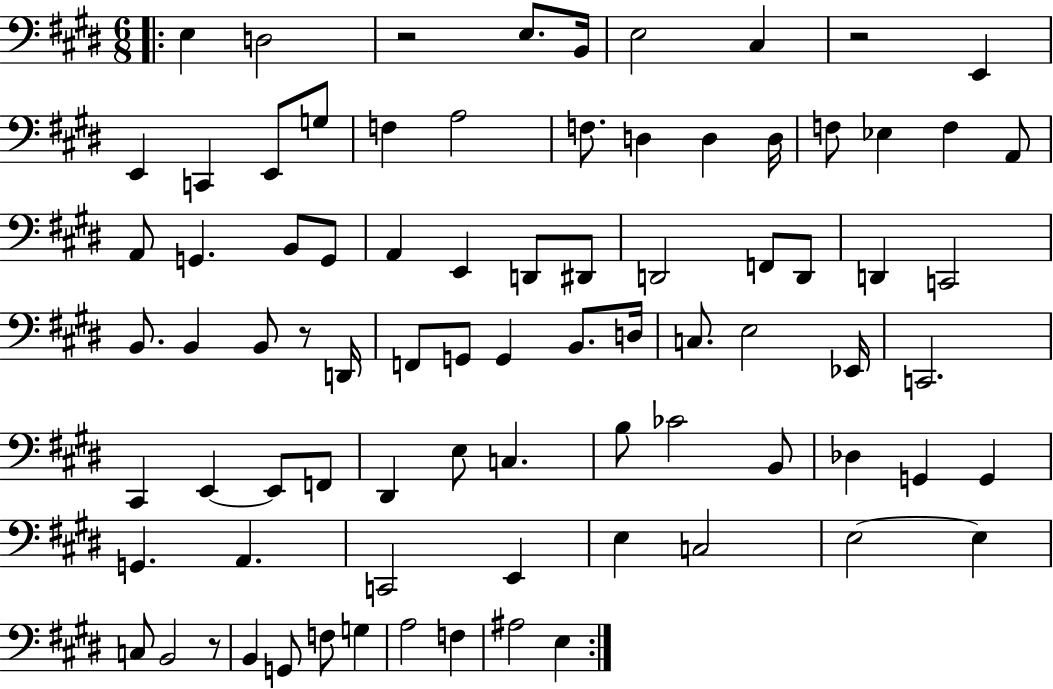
E3/q D3/h R/h E3/e. B2/s E3/h C#3/q R/h E2/q E2/q C2/q E2/e G3/e F3/q A3/h F3/e. D3/q D3/q D3/s F3/e Eb3/q F3/q A2/e A2/e G2/q. B2/e G2/e A2/q E2/q D2/e D#2/e D2/h F2/e D2/e D2/q C2/h B2/e. B2/q B2/e R/e D2/s F2/e G2/e G2/q B2/e. D3/s C3/e. E3/h Eb2/s C2/h. C#2/q E2/q E2/e F2/e D#2/q E3/e C3/q. B3/e Cb4/h B2/e Db3/q G2/q G2/q G2/q. A2/q. C2/h E2/q E3/q C3/h E3/h E3/q C3/e B2/h R/e B2/q G2/e F3/e G3/q A3/h F3/q A#3/h E3/q